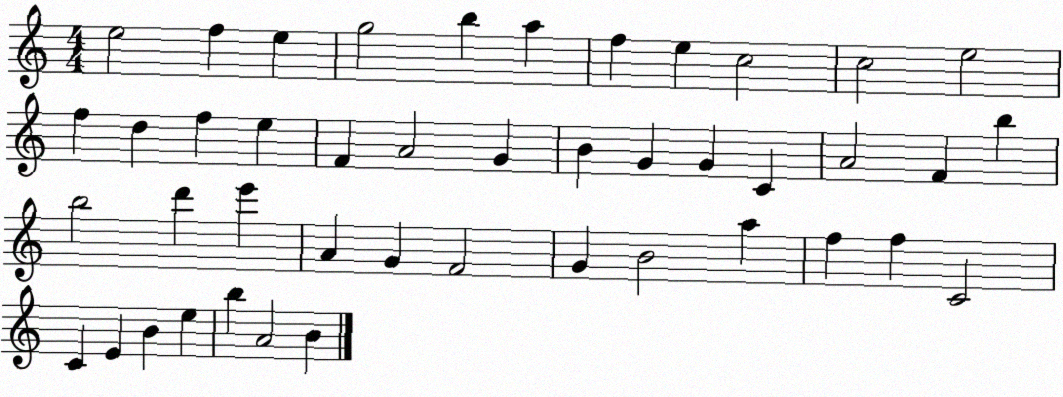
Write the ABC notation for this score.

X:1
T:
M:4/4
L:1/8
K:C
e4 f2 e2 | g4 b2 a2 | f2 e2 c4 | c4 e4 |
f2 d2 f2 e2 | F2 A4 G2 | B2 G2 G2 C2 | A4 F2 b2 |
b4 d'2 e'2 | A2 G2 F4 | G2 B4 a2 | f2 f2 C4 |
C2 E2 B2 e2 | b2 A4 B2 |]